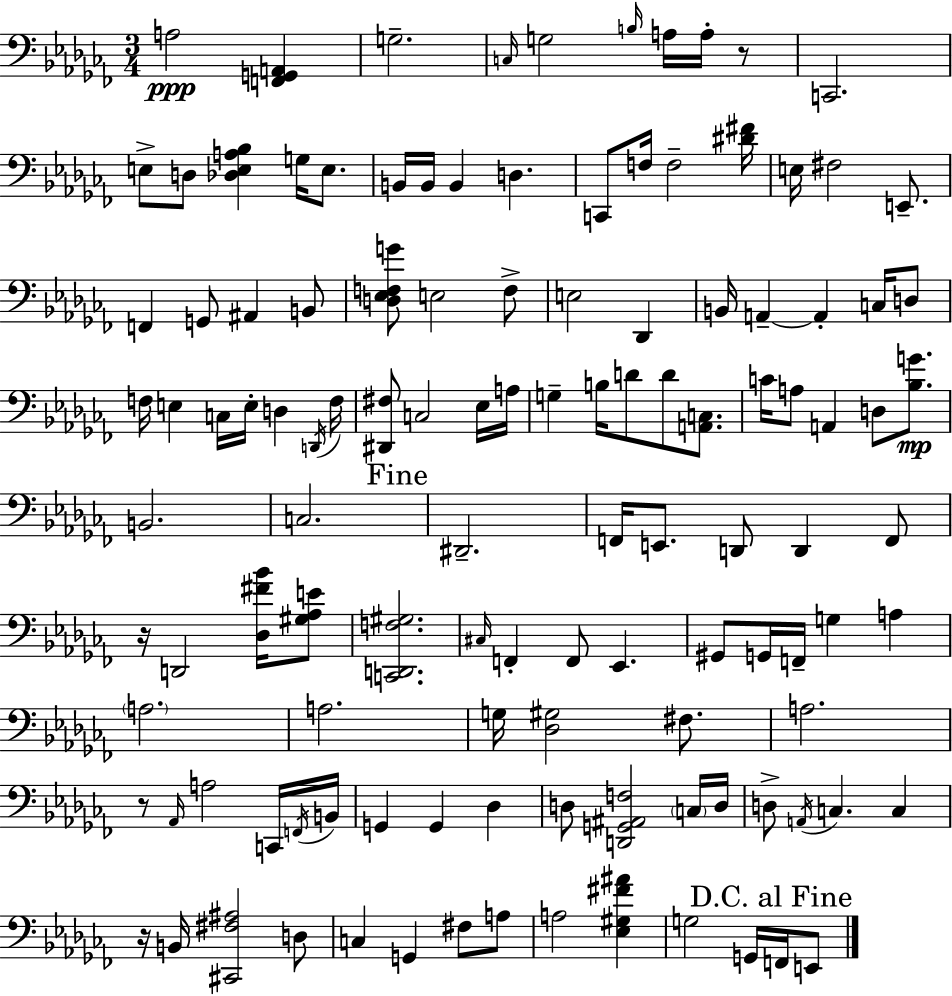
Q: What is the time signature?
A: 3/4